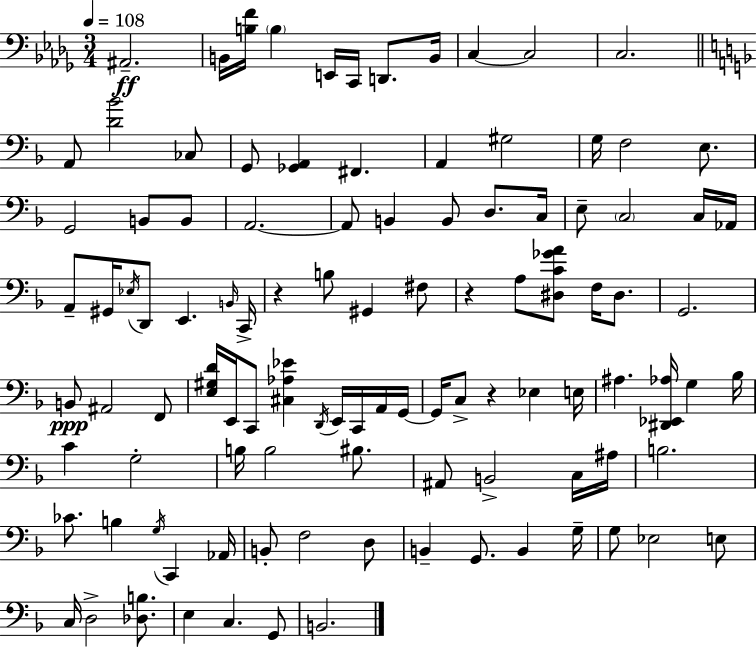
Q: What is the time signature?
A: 3/4